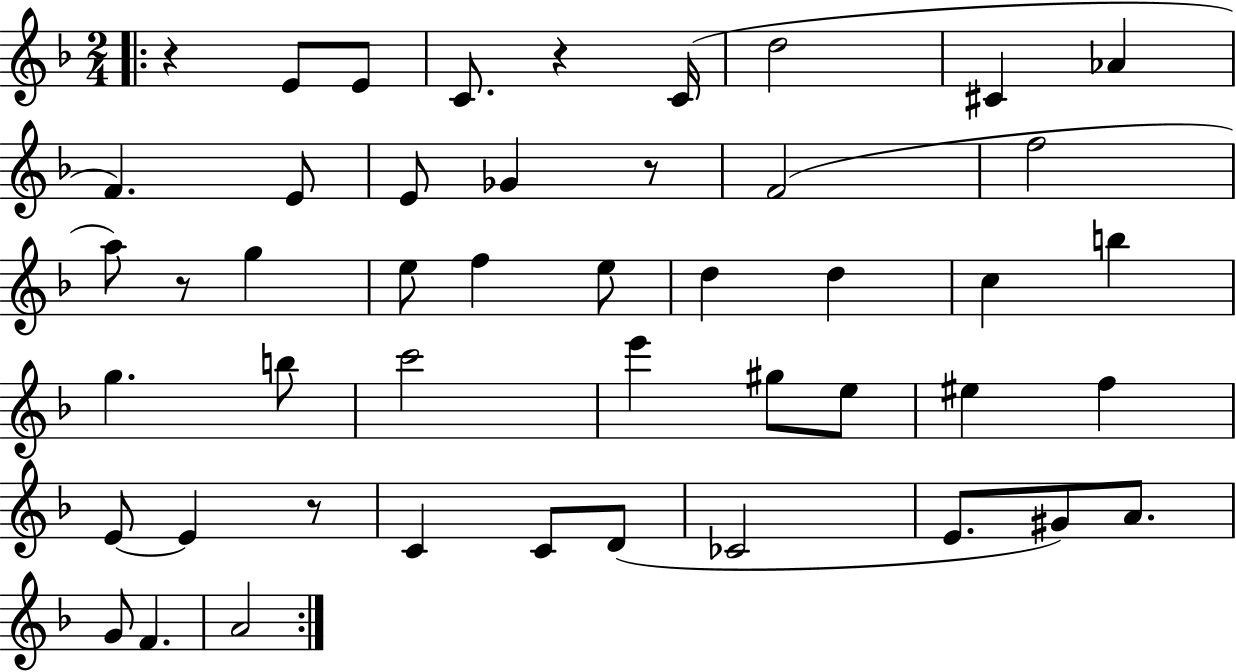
{
  \clef treble
  \numericTimeSignature
  \time 2/4
  \key f \major
  \repeat volta 2 { \bar ".|:" r4 e'8 e'8 | c'8. r4 c'16( | d''2 | cis'4 aes'4 | \break f'4.) e'8 | e'8 ges'4 r8 | f'2( | f''2 | \break a''8) r8 g''4 | e''8 f''4 e''8 | d''4 d''4 | c''4 b''4 | \break g''4. b''8 | c'''2 | e'''4 gis''8 e''8 | eis''4 f''4 | \break e'8~ e'4 r8 | c'4 c'8 d'8( | ces'2 | e'8. gis'8) a'8. | \break g'8 f'4. | a'2 | }
}